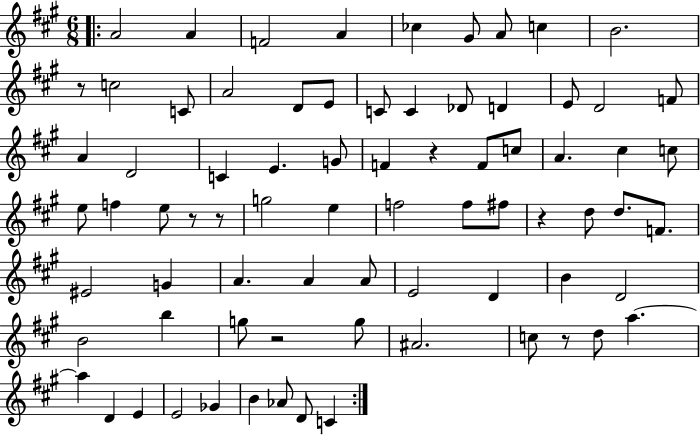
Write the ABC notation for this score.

X:1
T:
M:6/8
L:1/8
K:A
|: A4 A2 | =F4 A2 | _c2 G A =c2 | B6 |
z =c4 =C | A4 D E | =C =C2 _D =D2 | E D4 =F |
A2 D4 | =C2 E3 =G | =F2 z2 =F =c | A3 c2 =c |
e =f2 e z z | =g4 e2 | =f4 =f ^f | z2 d d3/2 =F3/2 |
^E4 =G2 | A3 A2 A | E4 D2 | B2 D4 |
B4 b2 | =g z4 =g | ^A6 | =c z d a3- |
a2 D2 E2 | E4 _G2 | B2 _A D =C2 :|